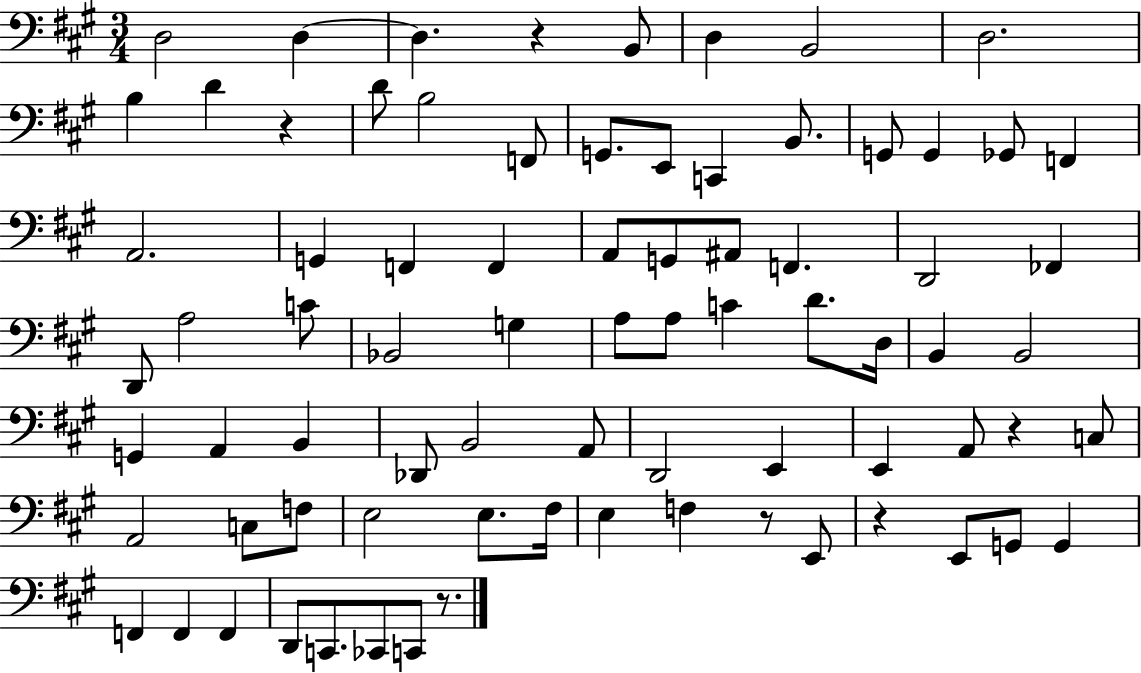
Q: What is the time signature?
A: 3/4